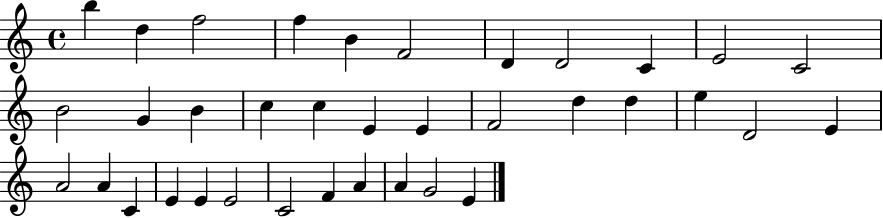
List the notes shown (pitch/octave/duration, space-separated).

B5/q D5/q F5/h F5/q B4/q F4/h D4/q D4/h C4/q E4/h C4/h B4/h G4/q B4/q C5/q C5/q E4/q E4/q F4/h D5/q D5/q E5/q D4/h E4/q A4/h A4/q C4/q E4/q E4/q E4/h C4/h F4/q A4/q A4/q G4/h E4/q